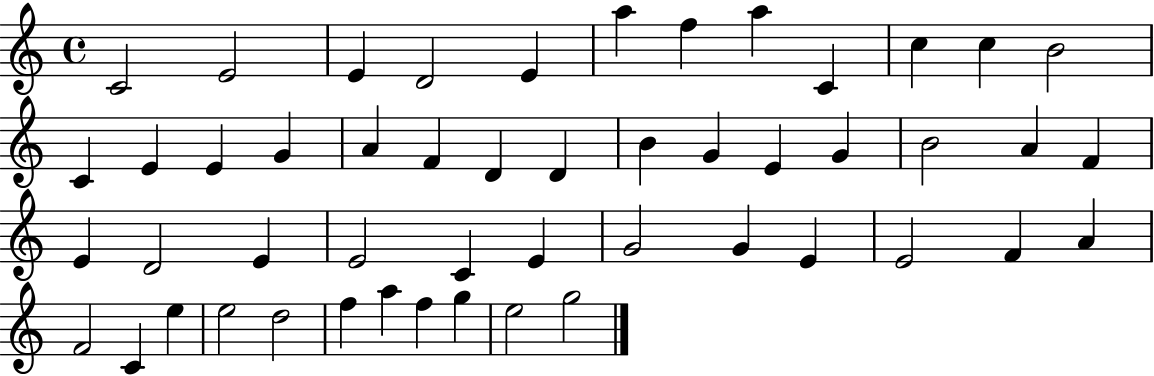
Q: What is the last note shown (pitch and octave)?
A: G5